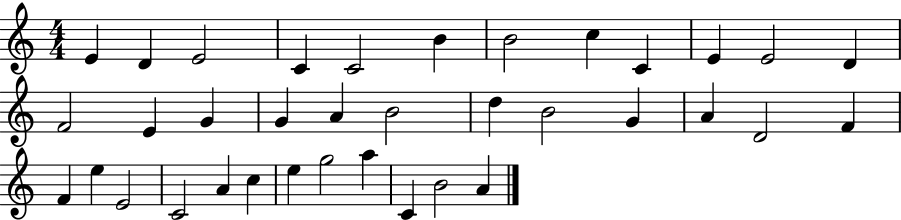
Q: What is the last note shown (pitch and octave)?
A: A4